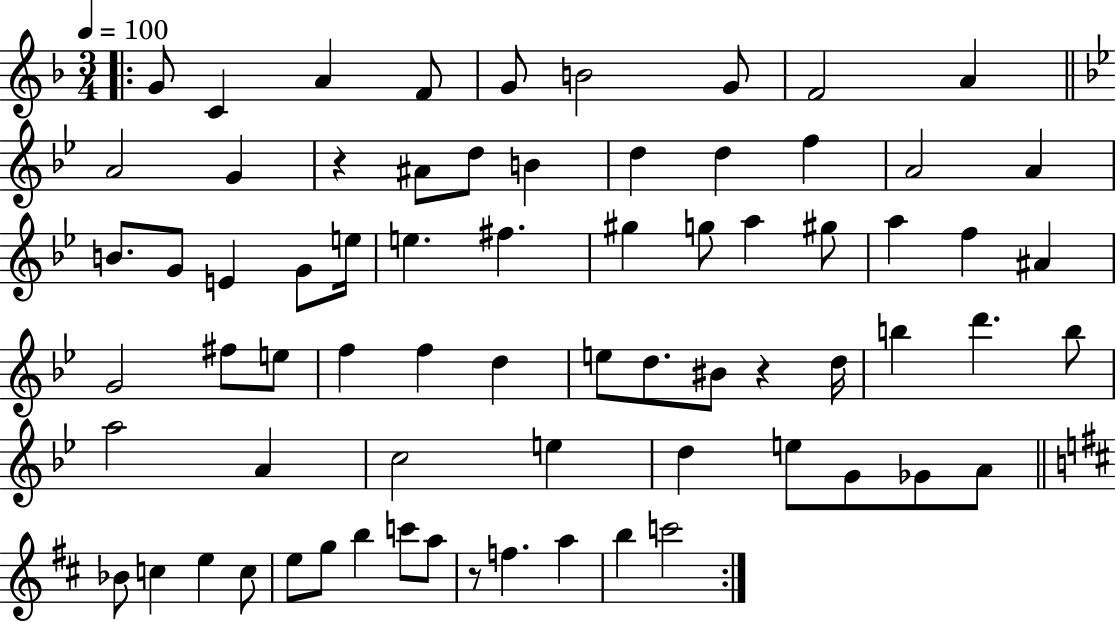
X:1
T:
M:3/4
L:1/8
Q:1/4=100
K:F
|: G C2 A2 F | G =B4 G | F4 A2 ||
K:Gm
A4 G2 | z2 ^A d =B2 | d2 d2 f2 | A4 A2 |
=B3/2 G =E2 G =e/2 | =e3 ^f3 | ^g2 =g a2 ^g | a2 f2 ^A2 |
G4 ^f =e | f2 f2 d2 | =e d3/2 ^B z2 d/2 | =b2 d'3 =b |
a4 A2 | c4 =e2 | d2 =e G _G A ||
K:D
_B =c2 e2 =c | e g b2 =c' a | z =f3 a2 | b2 =c'4 :|